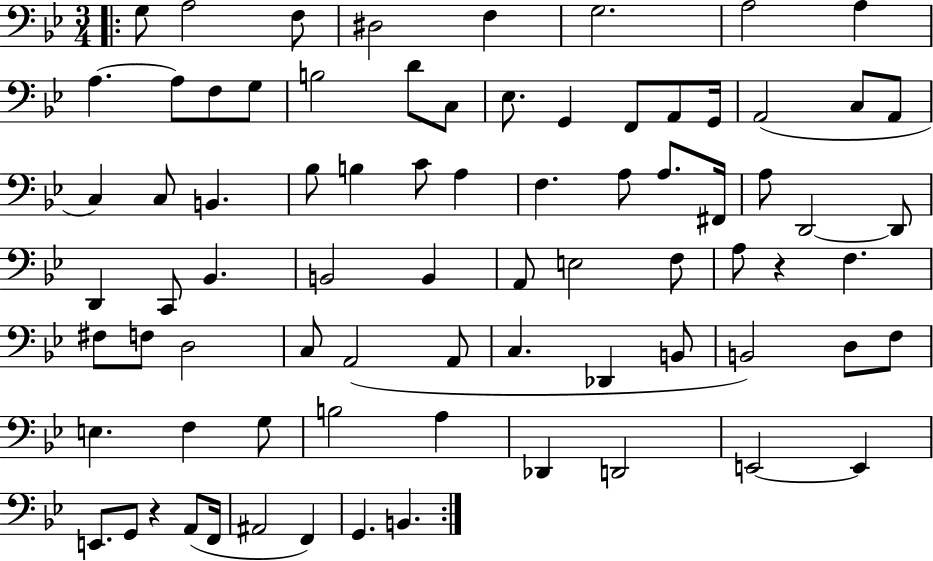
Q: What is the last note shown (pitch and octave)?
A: B2